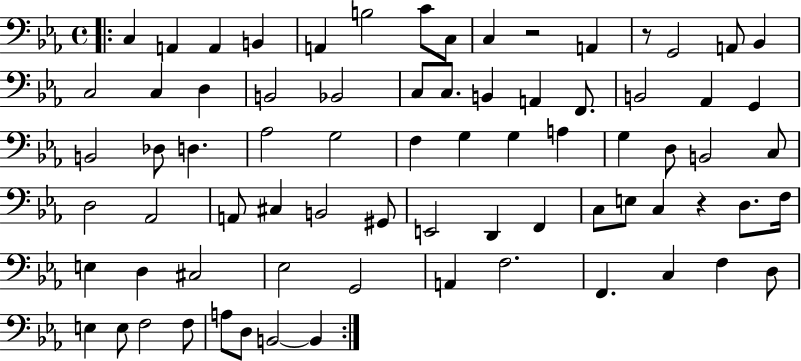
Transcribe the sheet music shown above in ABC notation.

X:1
T:
M:C
L:1/8
K:Eb clef=bass
|: C,2 =A,,2 =A,,2 =B,,2 | =A,,2 =B,4 C C, | C,2 z4 =A,,2 | z G,,4 =A,, B,,2 |
C,4 C,2 D,2 | =B,,4 _B,,4 | C, C,3/2 =B,,2 =A,,2 F,,3/2 | =B,,4 A,,2 G,,2 |
=B,,4 _D, =D,3 | A,4 G,4 | F,2 G,2 G,2 =A,2 | G,2 D, =B,,4 C, |
D,4 A,,4 | =A,, ^C,2 =B,,4 ^G,, | =E,,4 D,,2 F,,2 | C, =E, C,2 z2 D,3/2 F,/2 |
=E,2 D,2 ^C,4 | E,4 G,,4 | =A,,2 F,6 | F,,3 C,2 F,2 D, |
=E,2 =E, F,4 F, | =A, D, =B,,4- =B,,2 :|